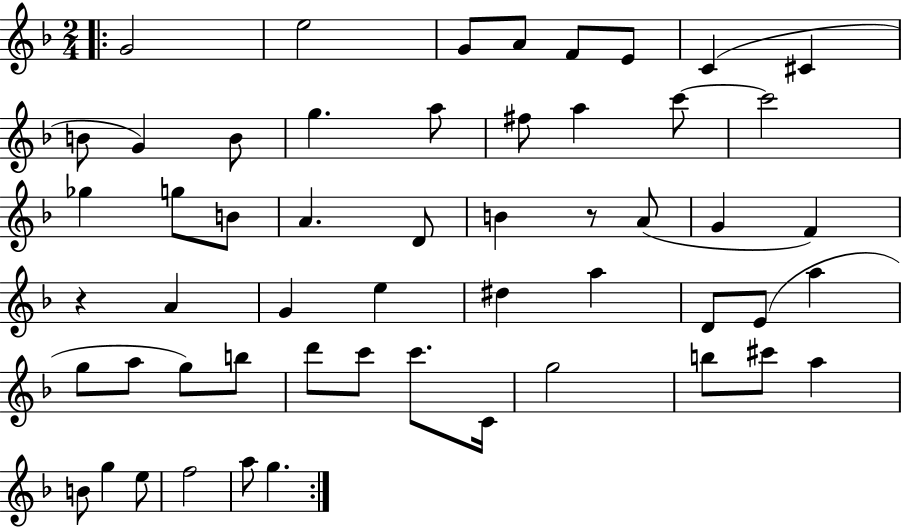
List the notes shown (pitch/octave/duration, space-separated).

G4/h E5/h G4/e A4/e F4/e E4/e C4/q C#4/q B4/e G4/q B4/e G5/q. A5/e F#5/e A5/q C6/e C6/h Gb5/q G5/e B4/e A4/q. D4/e B4/q R/e A4/e G4/q F4/q R/q A4/q G4/q E5/q D#5/q A5/q D4/e E4/e A5/q G5/e A5/e G5/e B5/e D6/e C6/e C6/e. C4/s G5/h B5/e C#6/e A5/q B4/e G5/q E5/e F5/h A5/e G5/q.